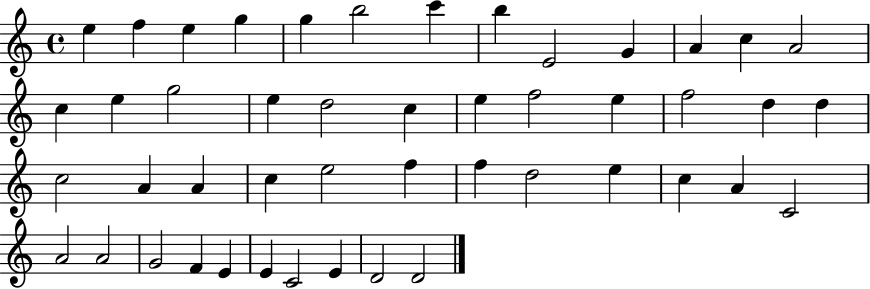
E5/q F5/q E5/q G5/q G5/q B5/h C6/q B5/q E4/h G4/q A4/q C5/q A4/h C5/q E5/q G5/h E5/q D5/h C5/q E5/q F5/h E5/q F5/h D5/q D5/q C5/h A4/q A4/q C5/q E5/h F5/q F5/q D5/h E5/q C5/q A4/q C4/h A4/h A4/h G4/h F4/q E4/q E4/q C4/h E4/q D4/h D4/h